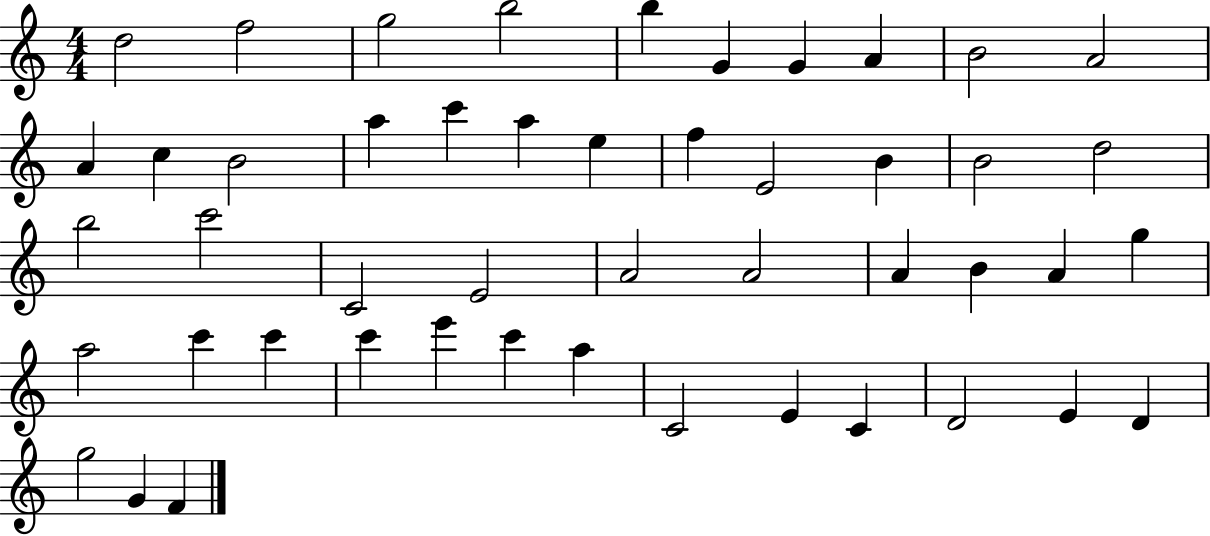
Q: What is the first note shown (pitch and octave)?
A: D5